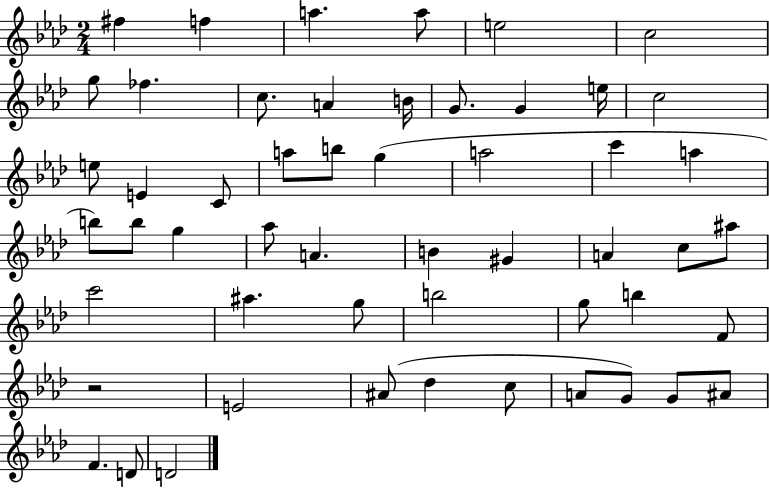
F#5/q F5/q A5/q. A5/e E5/h C5/h G5/e Fb5/q. C5/e. A4/q B4/s G4/e. G4/q E5/s C5/h E5/e E4/q C4/e A5/e B5/e G5/q A5/h C6/q A5/q B5/e B5/e G5/q Ab5/e A4/q. B4/q G#4/q A4/q C5/e A#5/e C6/h A#5/q. G5/e B5/h G5/e B5/q F4/e R/h E4/h A#4/e Db5/q C5/e A4/e G4/e G4/e A#4/e F4/q. D4/e D4/h